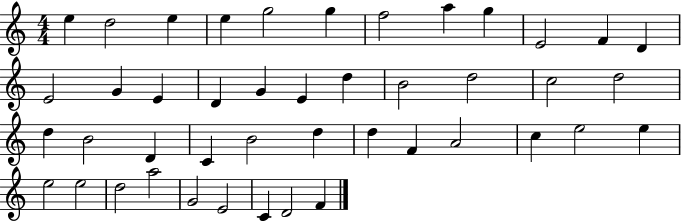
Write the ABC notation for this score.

X:1
T:
M:4/4
L:1/8
K:C
e2 d4 e2 | e2 g4 g2 | f4 a2 g2 | E4 F2 D2 |
E4 G2 E2 | D2 G2 E2 d2 | B4 d4 | c4 d4 |
d2 B4 D2 | C2 B4 d2 | d2 F2 A4 | c2 e4 e2 |
e4 e4 | d4 a4 | G4 E4 | C2 D4 F2 |]